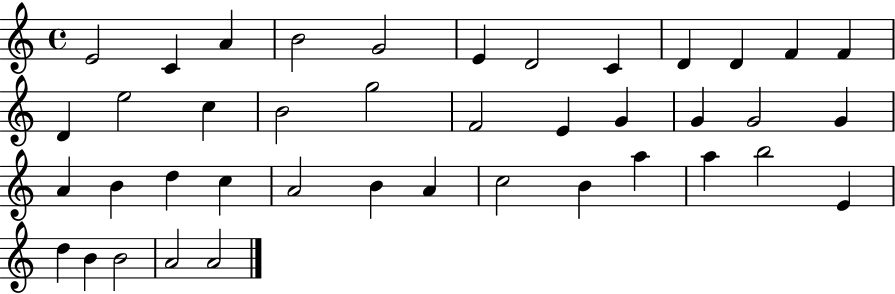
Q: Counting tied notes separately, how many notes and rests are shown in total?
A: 41